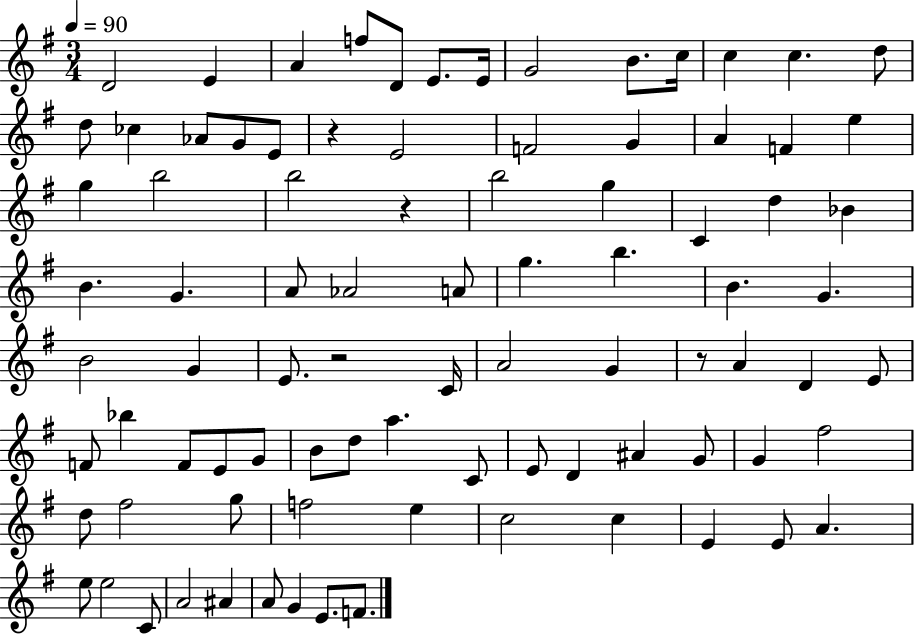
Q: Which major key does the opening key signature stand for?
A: G major